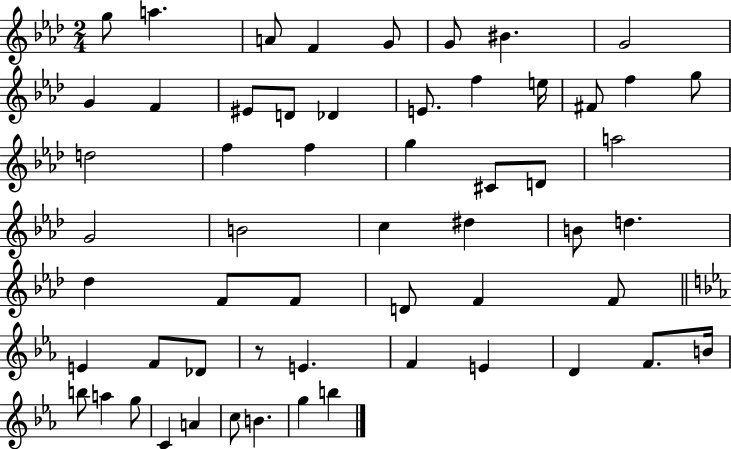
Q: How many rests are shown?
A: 1